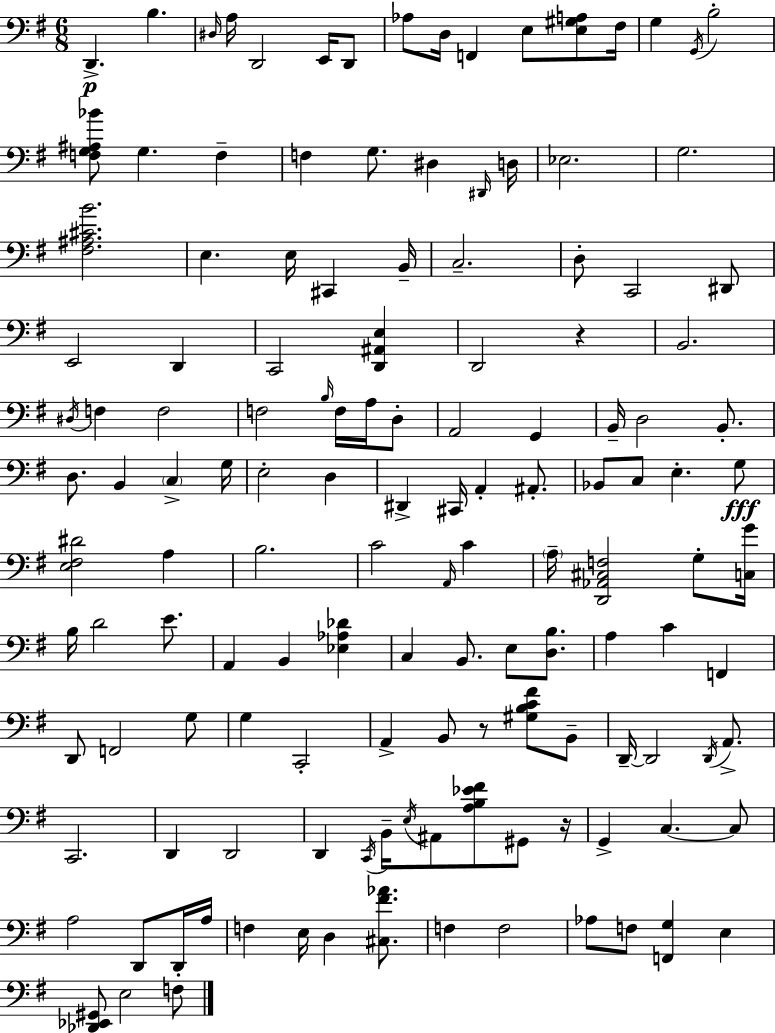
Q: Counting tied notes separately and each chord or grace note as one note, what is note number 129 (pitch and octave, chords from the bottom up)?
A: F3